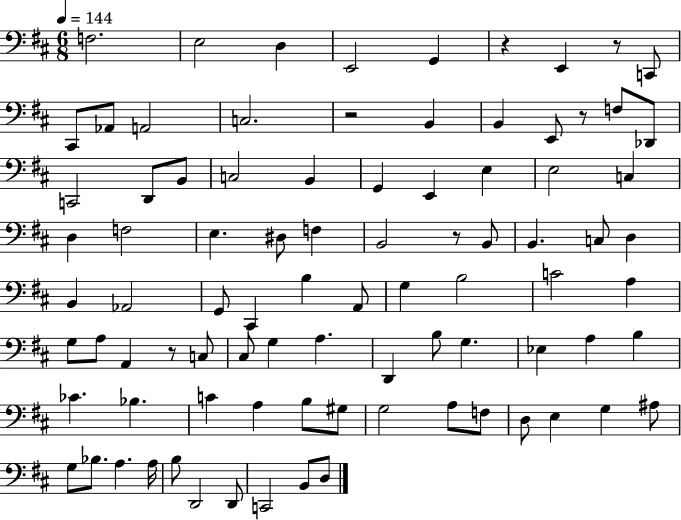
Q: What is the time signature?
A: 6/8